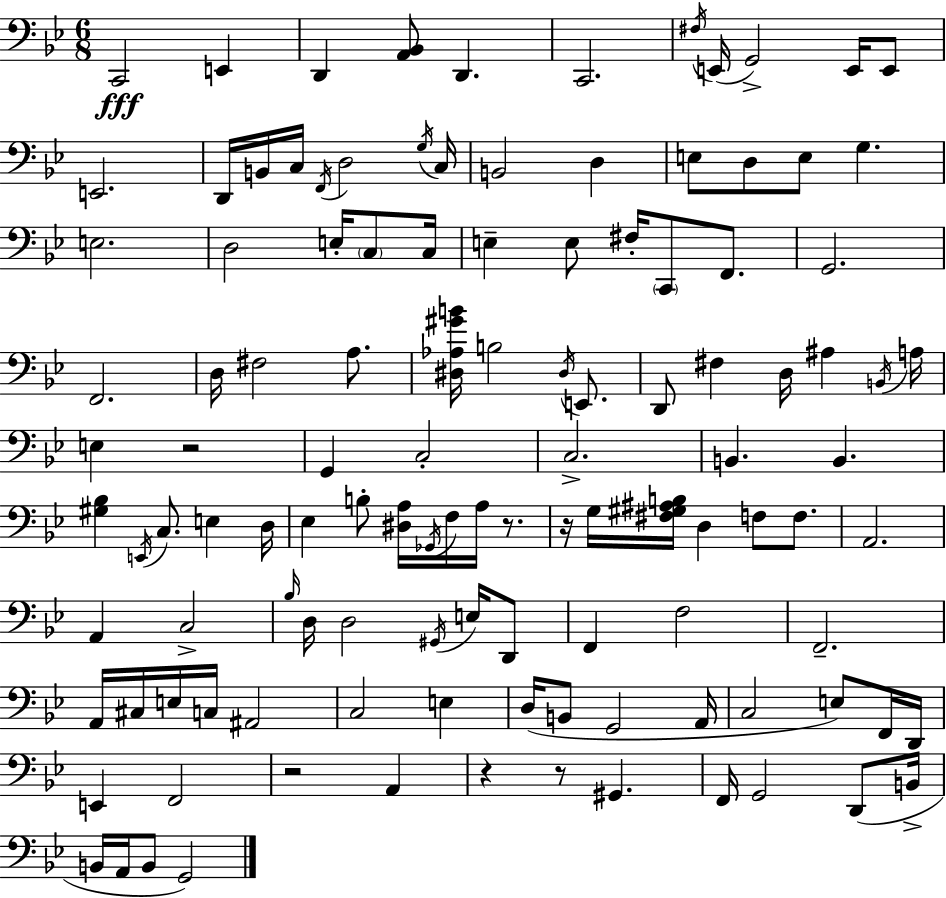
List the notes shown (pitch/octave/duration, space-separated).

C2/h E2/q D2/q [A2,Bb2]/e D2/q. C2/h. {F#3/s} E2/s G2/h E2/s E2/e E2/h. D2/s B2/s C3/s {F2/s} D3/h {G3/s} C3/s B2/h D3/q E3/e D3/e E3/e G3/q. E3/h. D3/h E3/s C3/e C3/s E3/q E3/e F#3/s C2/e F2/e. G2/h. F2/h. D3/s F#3/h A3/e. [D#3,Ab3,G#4,B4]/s B3/h {D#3/s} E2/e. D2/e F#3/q D3/s A#3/q {B2/s} A3/s E3/q R/h G2/q C3/h C3/h. B2/q. B2/q. [G#3,Bb3]/q {E2/s} C3/e. E3/q D3/s Eb3/q B3/e [D#3,A3]/s {Gb2/s} F3/s A3/s R/e. R/s G3/s [F#3,G#3,A#3,B3]/s D3/q F3/e F3/e. A2/h. A2/q C3/h {Bb3/s} D3/s D3/h {G#2/s} E3/s D2/e F2/q F3/h F2/h. A2/s C#3/s E3/s C3/s A#2/h C3/h E3/q D3/s B2/e G2/h A2/s C3/h E3/e F2/s D2/s E2/q F2/h R/h A2/q R/q R/e G#2/q. F2/s G2/h D2/e B2/s B2/s A2/s B2/e G2/h